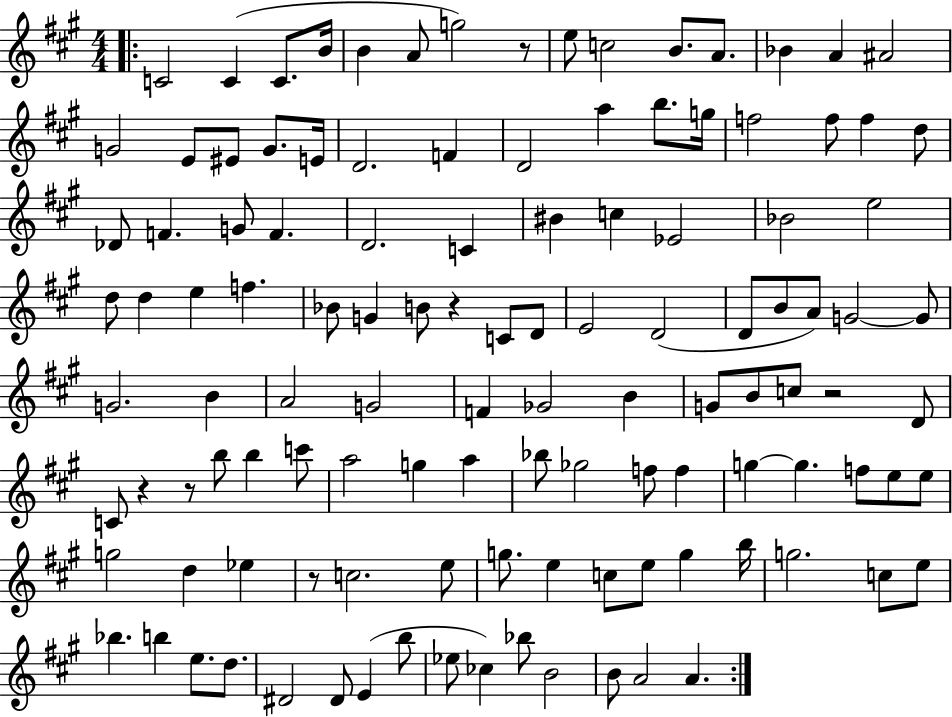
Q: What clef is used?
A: treble